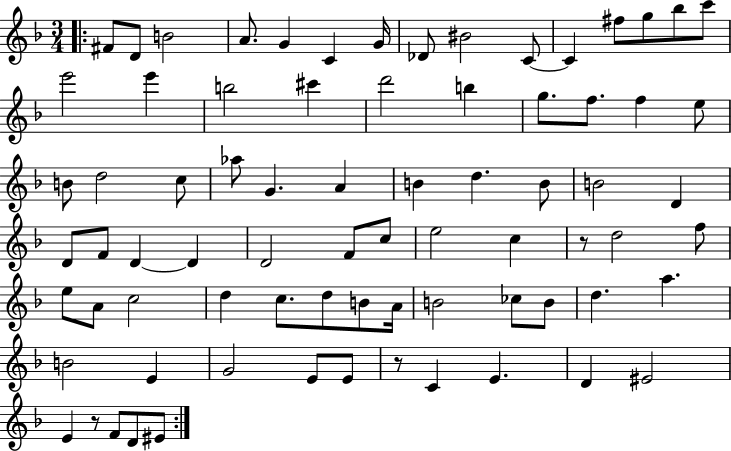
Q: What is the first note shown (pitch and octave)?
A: F#4